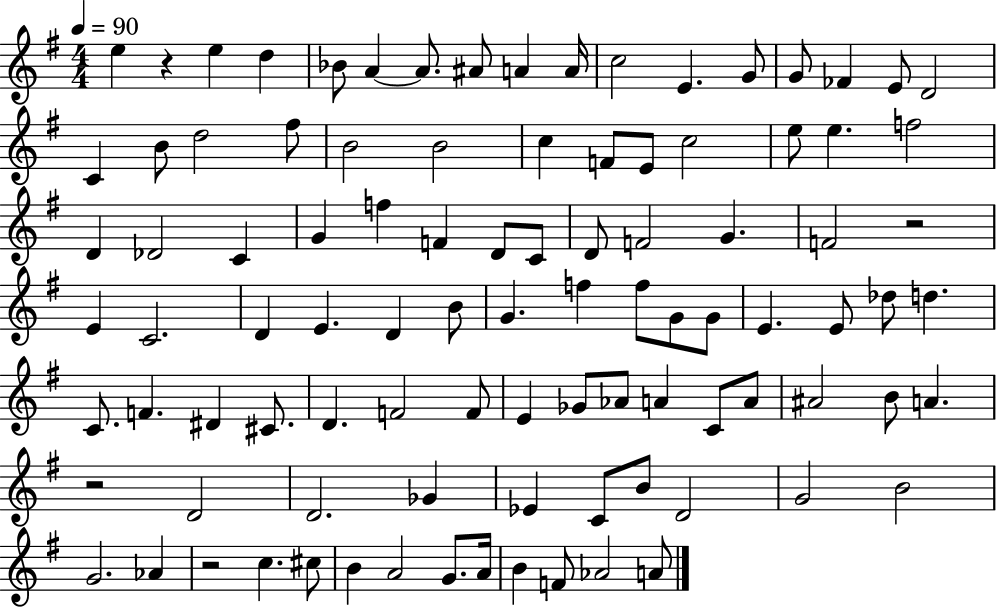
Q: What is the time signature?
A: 4/4